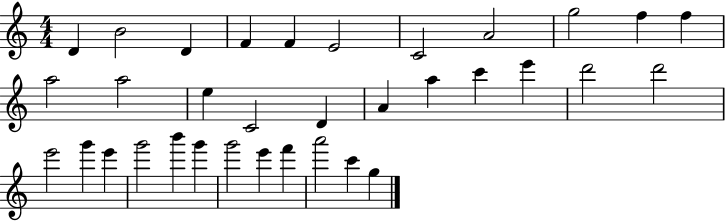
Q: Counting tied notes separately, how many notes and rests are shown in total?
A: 34